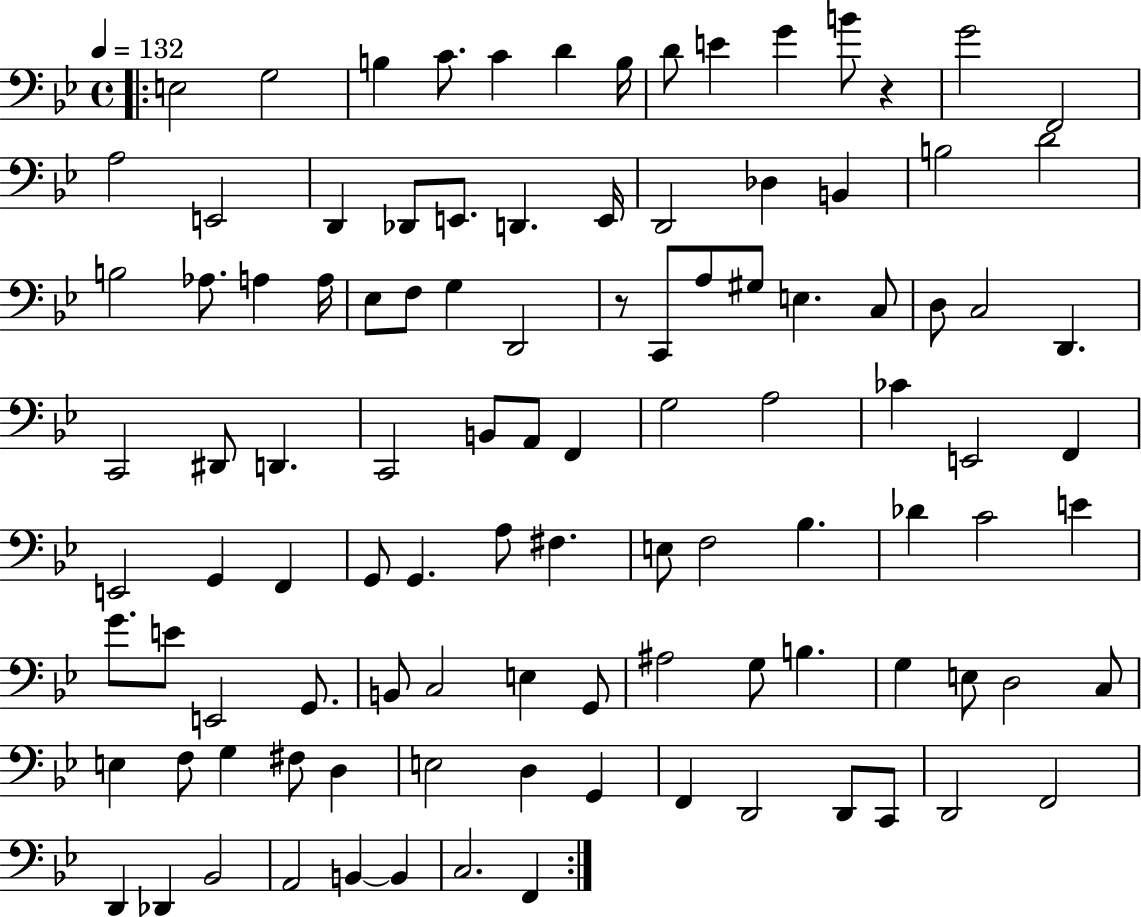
E3/h G3/h B3/q C4/e. C4/q D4/q B3/s D4/e E4/q G4/q B4/e R/q G4/h F2/h A3/h E2/h D2/q Db2/e E2/e. D2/q. E2/s D2/h Db3/q B2/q B3/h D4/h B3/h Ab3/e. A3/q A3/s Eb3/e F3/e G3/q D2/h R/e C2/e A3/e G#3/e E3/q. C3/e D3/e C3/h D2/q. C2/h D#2/e D2/q. C2/h B2/e A2/e F2/q G3/h A3/h Cb4/q E2/h F2/q E2/h G2/q F2/q G2/e G2/q. A3/e F#3/q. E3/e F3/h Bb3/q. Db4/q C4/h E4/q G4/e. E4/e E2/h G2/e. B2/e C3/h E3/q G2/e A#3/h G3/e B3/q. G3/q E3/e D3/h C3/e E3/q F3/e G3/q F#3/e D3/q E3/h D3/q G2/q F2/q D2/h D2/e C2/e D2/h F2/h D2/q Db2/q Bb2/h A2/h B2/q B2/q C3/h. F2/q